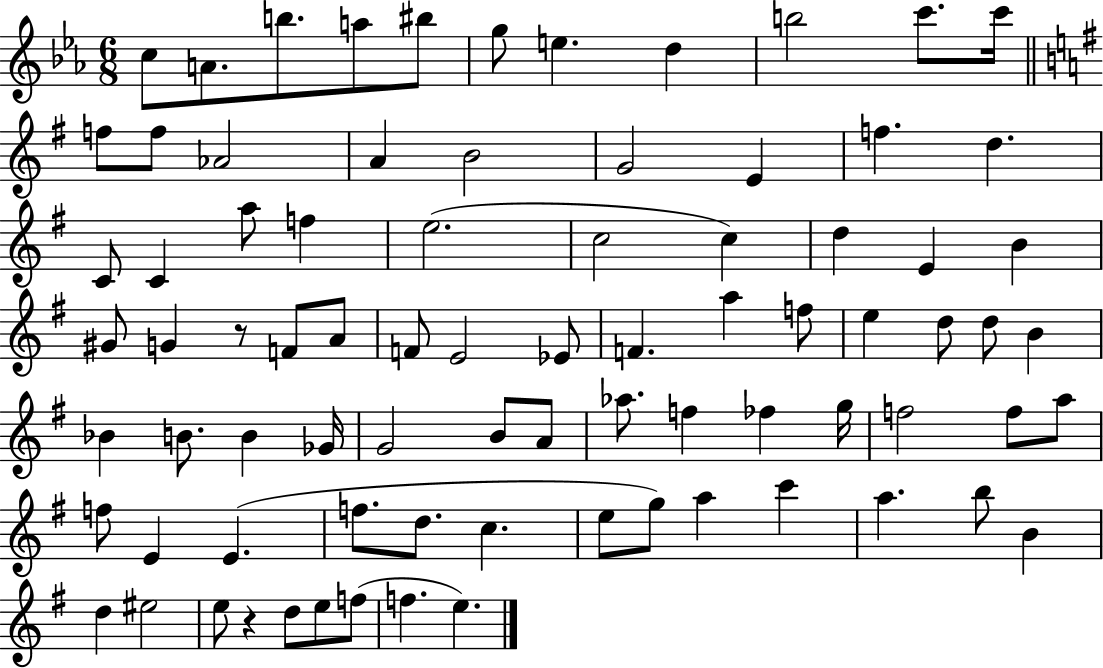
C5/e A4/e. B5/e. A5/e B#5/e G5/e E5/q. D5/q B5/h C6/e. C6/s F5/e F5/e Ab4/h A4/q B4/h G4/h E4/q F5/q. D5/q. C4/e C4/q A5/e F5/q E5/h. C5/h C5/q D5/q E4/q B4/q G#4/e G4/q R/e F4/e A4/e F4/e E4/h Eb4/e F4/q. A5/q F5/e E5/q D5/e D5/e B4/q Bb4/q B4/e. B4/q Gb4/s G4/h B4/e A4/e Ab5/e. F5/q Fb5/q G5/s F5/h F5/e A5/e F5/e E4/q E4/q. F5/e. D5/e. C5/q. E5/e G5/e A5/q C6/q A5/q. B5/e B4/q D5/q E#5/h E5/e R/q D5/e E5/e F5/e F5/q. E5/q.